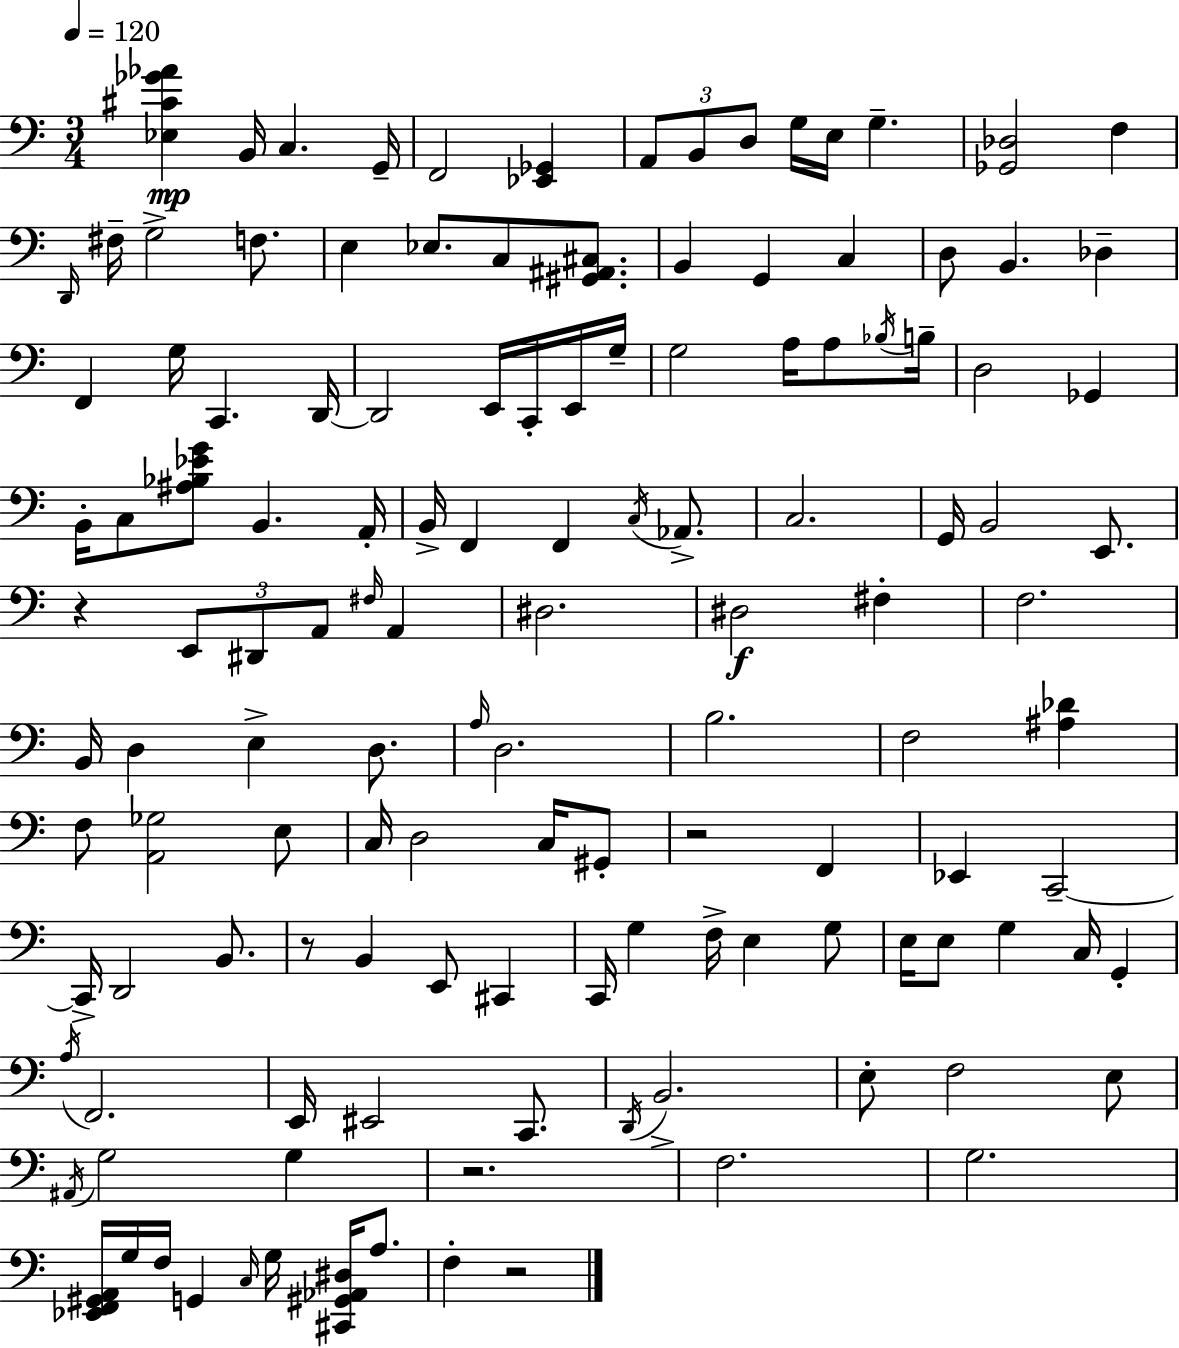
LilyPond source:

{
  \clef bass
  \numericTimeSignature
  \time 3/4
  \key a \minor
  \tempo 4 = 120
  <ees cis' ges' aes'>4\mp b,16 c4. g,16-- | f,2 <ees, ges,>4 | \tuplet 3/2 { a,8 b,8 d8 } g16 e16 g4.-- | <ges, des>2 f4 | \break \grace { d,16 } fis16-- g2-> f8. | e4 ees8. c8 <gis, ais, cis>8. | b,4 g,4 c4 | d8 b,4. des4-- | \break f,4 g16 c,4. d,16~ | d,2 e,16 c,16-. e,16 g16-- | g2 a16 a8 \acciaccatura { bes16 } b16-- | d2 ges,4 | \break b,16-. c8 <ais bes ees' g'>8 b,4. a,16-. | b,16-> f,4 f,4 \acciaccatura { c16 } aes,8.-> | c2. | g,16 b,2 e,8. | \break r4 \tuplet 3/2 { e,8 dis,8 a,8 } \grace { fis16 } a,4 | dis2. | dis2\f fis4-. | f2. | \break b,16 d4 e4-> d8. | \grace { a16 } d2. | b2. | f2 <ais des'>4 | \break f8 <a, ges>2 e8 | c16 d2 c16 gis,8-. | r2 f,4 | ees,4 c,2--~ | \break c,16-> d,2 b,8. | r8 b,4 e,8 cis,4 | c,16 g4 f16-> e4 g8 | e16 e8 g4 c16 g,4-. | \break \acciaccatura { a16 } f,2. | e,16 eis,2 c,8. | \acciaccatura { d,16 } b,2.-> | e8-. f2 e8 | \break \acciaccatura { ais,16 } g2 g4 | r2. | f2. | g2. | \break <ees, f, gis, a,>16 g16 f16 g,4 \grace { c16 } g16 <cis, gis, aes, dis>16 a8. | f4-. r2 | \bar "|."
}